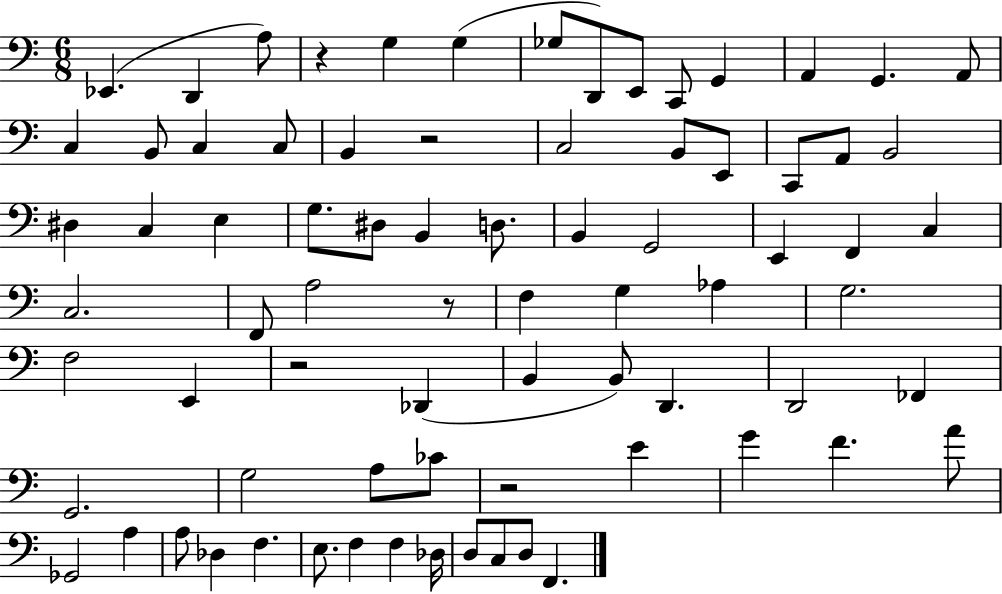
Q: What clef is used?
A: bass